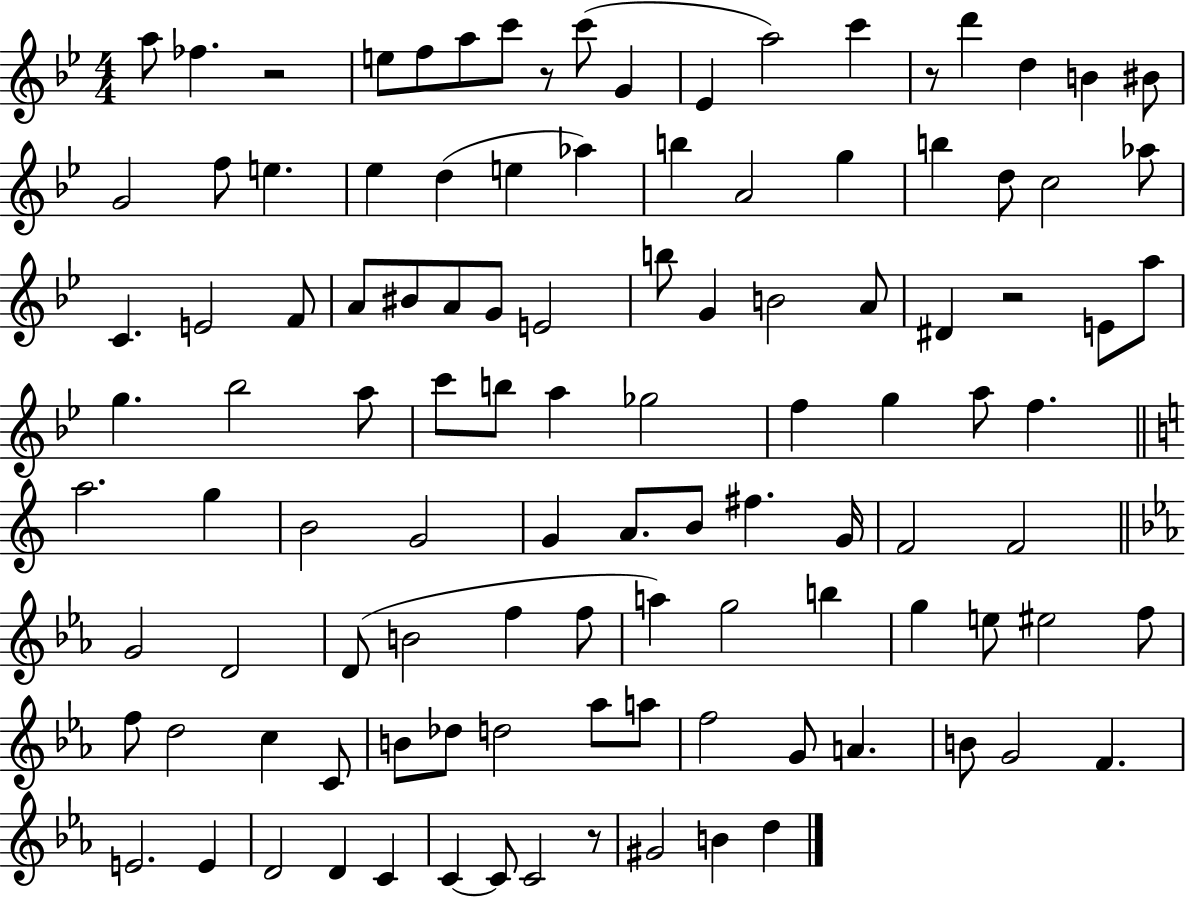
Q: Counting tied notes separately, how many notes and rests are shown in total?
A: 110